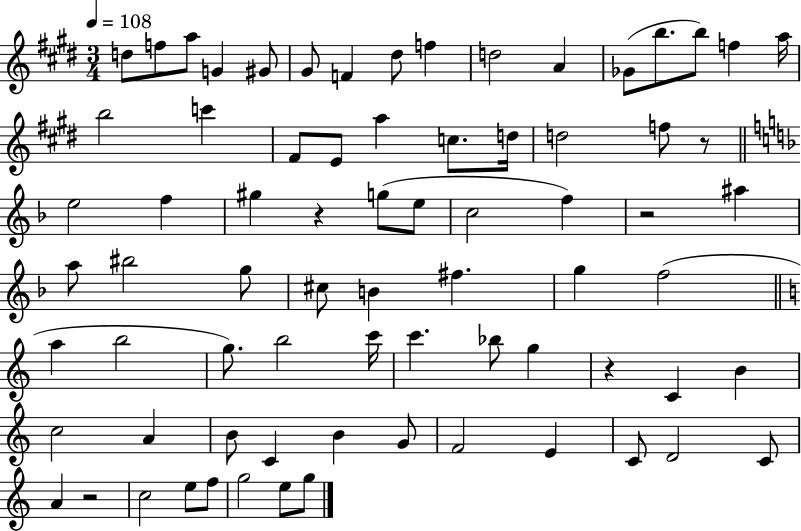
X:1
T:
M:3/4
L:1/8
Q:1/4=108
K:E
=d =f a =G2 ^G | G =F2 d =f2 | =d4 A2 | (_G b3/2 b) =f2 a/2 |
b4 =c'2 | F E a2 =c3/2 =d/2 | =d4 =f z ||
K:Dm
e4 f2 | ^g2 z2 (=g e | c4 f2) | z4 ^a2 |
a ^b4 g | ^c =B2 ^f3 | g2 (f4 ||
K:C
a2 b4 | g3/2) b4 c'/2 | c'3 _b g2 | z2 C2 B2 |
c4 A2 | B C2 B2 G | F4 E2 | C D4 C |
A2 z4 | c4 e f | g4 e g |]